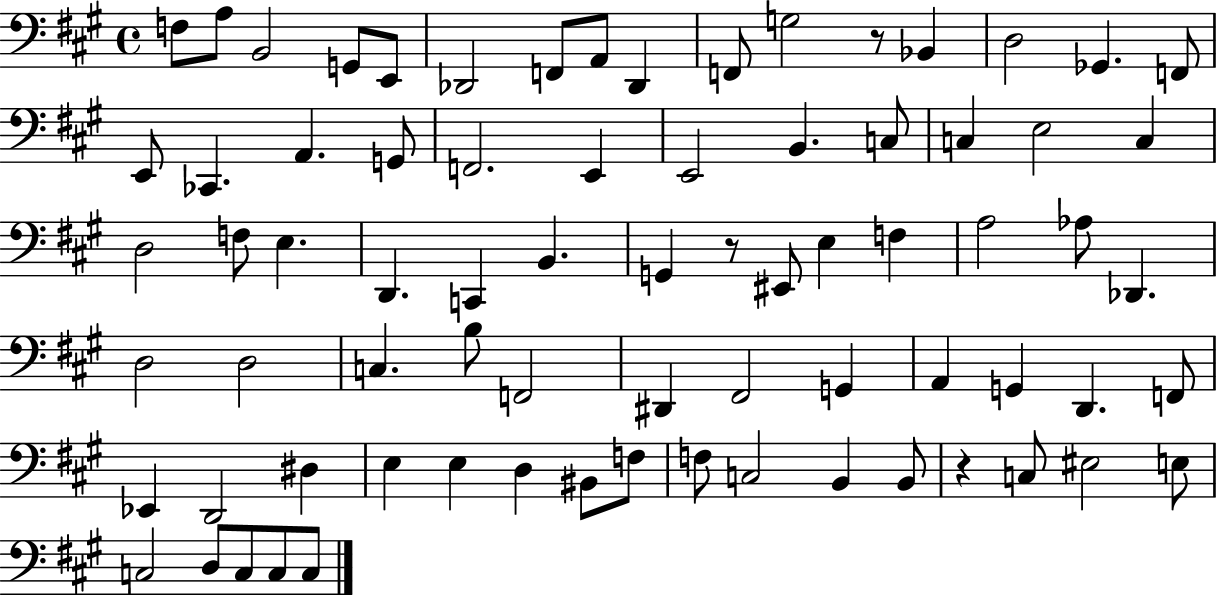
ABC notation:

X:1
T:
M:C
L:1/8
K:A clef=bass
=F, A, B,,4 =G,, E,, | _D,,4 =F,, A,, _D,,2 | =F,, =G,4 z _B,,2 | D,4 _G,,3 =F,, |
E,, _C,,3 A,,3 =G,, | =F,,6 E,,2 | E,,4 B,,3 =C, | =C,2 E,4 =C,2 |
D,4 =F, E,3 | D,,3 =C,,2 B,,3 | =G,,2 z ^E,, =E,2 =F,2 | A,4 _A, _D,,3 |
D,4 D,4 | =C,3 B, =F,,4 | ^D,,2 F,,4 =G,,2 | A,,2 =G,,2 D,,3 =F,, |
_E,,2 D,,4 ^D,2 | E,2 E,2 D,2 ^B,, =F, | =F, =C,4 B,,2 B,, | z2 =C, ^E,4 =E, |
=C,4 D, =C, =C, =C, |]